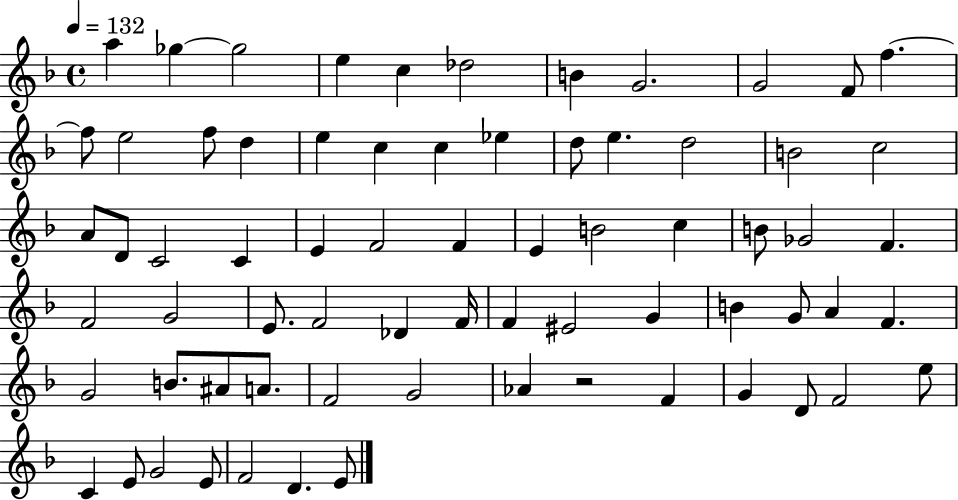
A5/q Gb5/q Gb5/h E5/q C5/q Db5/h B4/q G4/h. G4/h F4/e F5/q. F5/e E5/h F5/e D5/q E5/q C5/q C5/q Eb5/q D5/e E5/q. D5/h B4/h C5/h A4/e D4/e C4/h C4/q E4/q F4/h F4/q E4/q B4/h C5/q B4/e Gb4/h F4/q. F4/h G4/h E4/e. F4/h Db4/q F4/s F4/q E#4/h G4/q B4/q G4/e A4/q F4/q. G4/h B4/e. A#4/e A4/e. F4/h G4/h Ab4/q R/h F4/q G4/q D4/e F4/h E5/e C4/q E4/e G4/h E4/e F4/h D4/q. E4/e